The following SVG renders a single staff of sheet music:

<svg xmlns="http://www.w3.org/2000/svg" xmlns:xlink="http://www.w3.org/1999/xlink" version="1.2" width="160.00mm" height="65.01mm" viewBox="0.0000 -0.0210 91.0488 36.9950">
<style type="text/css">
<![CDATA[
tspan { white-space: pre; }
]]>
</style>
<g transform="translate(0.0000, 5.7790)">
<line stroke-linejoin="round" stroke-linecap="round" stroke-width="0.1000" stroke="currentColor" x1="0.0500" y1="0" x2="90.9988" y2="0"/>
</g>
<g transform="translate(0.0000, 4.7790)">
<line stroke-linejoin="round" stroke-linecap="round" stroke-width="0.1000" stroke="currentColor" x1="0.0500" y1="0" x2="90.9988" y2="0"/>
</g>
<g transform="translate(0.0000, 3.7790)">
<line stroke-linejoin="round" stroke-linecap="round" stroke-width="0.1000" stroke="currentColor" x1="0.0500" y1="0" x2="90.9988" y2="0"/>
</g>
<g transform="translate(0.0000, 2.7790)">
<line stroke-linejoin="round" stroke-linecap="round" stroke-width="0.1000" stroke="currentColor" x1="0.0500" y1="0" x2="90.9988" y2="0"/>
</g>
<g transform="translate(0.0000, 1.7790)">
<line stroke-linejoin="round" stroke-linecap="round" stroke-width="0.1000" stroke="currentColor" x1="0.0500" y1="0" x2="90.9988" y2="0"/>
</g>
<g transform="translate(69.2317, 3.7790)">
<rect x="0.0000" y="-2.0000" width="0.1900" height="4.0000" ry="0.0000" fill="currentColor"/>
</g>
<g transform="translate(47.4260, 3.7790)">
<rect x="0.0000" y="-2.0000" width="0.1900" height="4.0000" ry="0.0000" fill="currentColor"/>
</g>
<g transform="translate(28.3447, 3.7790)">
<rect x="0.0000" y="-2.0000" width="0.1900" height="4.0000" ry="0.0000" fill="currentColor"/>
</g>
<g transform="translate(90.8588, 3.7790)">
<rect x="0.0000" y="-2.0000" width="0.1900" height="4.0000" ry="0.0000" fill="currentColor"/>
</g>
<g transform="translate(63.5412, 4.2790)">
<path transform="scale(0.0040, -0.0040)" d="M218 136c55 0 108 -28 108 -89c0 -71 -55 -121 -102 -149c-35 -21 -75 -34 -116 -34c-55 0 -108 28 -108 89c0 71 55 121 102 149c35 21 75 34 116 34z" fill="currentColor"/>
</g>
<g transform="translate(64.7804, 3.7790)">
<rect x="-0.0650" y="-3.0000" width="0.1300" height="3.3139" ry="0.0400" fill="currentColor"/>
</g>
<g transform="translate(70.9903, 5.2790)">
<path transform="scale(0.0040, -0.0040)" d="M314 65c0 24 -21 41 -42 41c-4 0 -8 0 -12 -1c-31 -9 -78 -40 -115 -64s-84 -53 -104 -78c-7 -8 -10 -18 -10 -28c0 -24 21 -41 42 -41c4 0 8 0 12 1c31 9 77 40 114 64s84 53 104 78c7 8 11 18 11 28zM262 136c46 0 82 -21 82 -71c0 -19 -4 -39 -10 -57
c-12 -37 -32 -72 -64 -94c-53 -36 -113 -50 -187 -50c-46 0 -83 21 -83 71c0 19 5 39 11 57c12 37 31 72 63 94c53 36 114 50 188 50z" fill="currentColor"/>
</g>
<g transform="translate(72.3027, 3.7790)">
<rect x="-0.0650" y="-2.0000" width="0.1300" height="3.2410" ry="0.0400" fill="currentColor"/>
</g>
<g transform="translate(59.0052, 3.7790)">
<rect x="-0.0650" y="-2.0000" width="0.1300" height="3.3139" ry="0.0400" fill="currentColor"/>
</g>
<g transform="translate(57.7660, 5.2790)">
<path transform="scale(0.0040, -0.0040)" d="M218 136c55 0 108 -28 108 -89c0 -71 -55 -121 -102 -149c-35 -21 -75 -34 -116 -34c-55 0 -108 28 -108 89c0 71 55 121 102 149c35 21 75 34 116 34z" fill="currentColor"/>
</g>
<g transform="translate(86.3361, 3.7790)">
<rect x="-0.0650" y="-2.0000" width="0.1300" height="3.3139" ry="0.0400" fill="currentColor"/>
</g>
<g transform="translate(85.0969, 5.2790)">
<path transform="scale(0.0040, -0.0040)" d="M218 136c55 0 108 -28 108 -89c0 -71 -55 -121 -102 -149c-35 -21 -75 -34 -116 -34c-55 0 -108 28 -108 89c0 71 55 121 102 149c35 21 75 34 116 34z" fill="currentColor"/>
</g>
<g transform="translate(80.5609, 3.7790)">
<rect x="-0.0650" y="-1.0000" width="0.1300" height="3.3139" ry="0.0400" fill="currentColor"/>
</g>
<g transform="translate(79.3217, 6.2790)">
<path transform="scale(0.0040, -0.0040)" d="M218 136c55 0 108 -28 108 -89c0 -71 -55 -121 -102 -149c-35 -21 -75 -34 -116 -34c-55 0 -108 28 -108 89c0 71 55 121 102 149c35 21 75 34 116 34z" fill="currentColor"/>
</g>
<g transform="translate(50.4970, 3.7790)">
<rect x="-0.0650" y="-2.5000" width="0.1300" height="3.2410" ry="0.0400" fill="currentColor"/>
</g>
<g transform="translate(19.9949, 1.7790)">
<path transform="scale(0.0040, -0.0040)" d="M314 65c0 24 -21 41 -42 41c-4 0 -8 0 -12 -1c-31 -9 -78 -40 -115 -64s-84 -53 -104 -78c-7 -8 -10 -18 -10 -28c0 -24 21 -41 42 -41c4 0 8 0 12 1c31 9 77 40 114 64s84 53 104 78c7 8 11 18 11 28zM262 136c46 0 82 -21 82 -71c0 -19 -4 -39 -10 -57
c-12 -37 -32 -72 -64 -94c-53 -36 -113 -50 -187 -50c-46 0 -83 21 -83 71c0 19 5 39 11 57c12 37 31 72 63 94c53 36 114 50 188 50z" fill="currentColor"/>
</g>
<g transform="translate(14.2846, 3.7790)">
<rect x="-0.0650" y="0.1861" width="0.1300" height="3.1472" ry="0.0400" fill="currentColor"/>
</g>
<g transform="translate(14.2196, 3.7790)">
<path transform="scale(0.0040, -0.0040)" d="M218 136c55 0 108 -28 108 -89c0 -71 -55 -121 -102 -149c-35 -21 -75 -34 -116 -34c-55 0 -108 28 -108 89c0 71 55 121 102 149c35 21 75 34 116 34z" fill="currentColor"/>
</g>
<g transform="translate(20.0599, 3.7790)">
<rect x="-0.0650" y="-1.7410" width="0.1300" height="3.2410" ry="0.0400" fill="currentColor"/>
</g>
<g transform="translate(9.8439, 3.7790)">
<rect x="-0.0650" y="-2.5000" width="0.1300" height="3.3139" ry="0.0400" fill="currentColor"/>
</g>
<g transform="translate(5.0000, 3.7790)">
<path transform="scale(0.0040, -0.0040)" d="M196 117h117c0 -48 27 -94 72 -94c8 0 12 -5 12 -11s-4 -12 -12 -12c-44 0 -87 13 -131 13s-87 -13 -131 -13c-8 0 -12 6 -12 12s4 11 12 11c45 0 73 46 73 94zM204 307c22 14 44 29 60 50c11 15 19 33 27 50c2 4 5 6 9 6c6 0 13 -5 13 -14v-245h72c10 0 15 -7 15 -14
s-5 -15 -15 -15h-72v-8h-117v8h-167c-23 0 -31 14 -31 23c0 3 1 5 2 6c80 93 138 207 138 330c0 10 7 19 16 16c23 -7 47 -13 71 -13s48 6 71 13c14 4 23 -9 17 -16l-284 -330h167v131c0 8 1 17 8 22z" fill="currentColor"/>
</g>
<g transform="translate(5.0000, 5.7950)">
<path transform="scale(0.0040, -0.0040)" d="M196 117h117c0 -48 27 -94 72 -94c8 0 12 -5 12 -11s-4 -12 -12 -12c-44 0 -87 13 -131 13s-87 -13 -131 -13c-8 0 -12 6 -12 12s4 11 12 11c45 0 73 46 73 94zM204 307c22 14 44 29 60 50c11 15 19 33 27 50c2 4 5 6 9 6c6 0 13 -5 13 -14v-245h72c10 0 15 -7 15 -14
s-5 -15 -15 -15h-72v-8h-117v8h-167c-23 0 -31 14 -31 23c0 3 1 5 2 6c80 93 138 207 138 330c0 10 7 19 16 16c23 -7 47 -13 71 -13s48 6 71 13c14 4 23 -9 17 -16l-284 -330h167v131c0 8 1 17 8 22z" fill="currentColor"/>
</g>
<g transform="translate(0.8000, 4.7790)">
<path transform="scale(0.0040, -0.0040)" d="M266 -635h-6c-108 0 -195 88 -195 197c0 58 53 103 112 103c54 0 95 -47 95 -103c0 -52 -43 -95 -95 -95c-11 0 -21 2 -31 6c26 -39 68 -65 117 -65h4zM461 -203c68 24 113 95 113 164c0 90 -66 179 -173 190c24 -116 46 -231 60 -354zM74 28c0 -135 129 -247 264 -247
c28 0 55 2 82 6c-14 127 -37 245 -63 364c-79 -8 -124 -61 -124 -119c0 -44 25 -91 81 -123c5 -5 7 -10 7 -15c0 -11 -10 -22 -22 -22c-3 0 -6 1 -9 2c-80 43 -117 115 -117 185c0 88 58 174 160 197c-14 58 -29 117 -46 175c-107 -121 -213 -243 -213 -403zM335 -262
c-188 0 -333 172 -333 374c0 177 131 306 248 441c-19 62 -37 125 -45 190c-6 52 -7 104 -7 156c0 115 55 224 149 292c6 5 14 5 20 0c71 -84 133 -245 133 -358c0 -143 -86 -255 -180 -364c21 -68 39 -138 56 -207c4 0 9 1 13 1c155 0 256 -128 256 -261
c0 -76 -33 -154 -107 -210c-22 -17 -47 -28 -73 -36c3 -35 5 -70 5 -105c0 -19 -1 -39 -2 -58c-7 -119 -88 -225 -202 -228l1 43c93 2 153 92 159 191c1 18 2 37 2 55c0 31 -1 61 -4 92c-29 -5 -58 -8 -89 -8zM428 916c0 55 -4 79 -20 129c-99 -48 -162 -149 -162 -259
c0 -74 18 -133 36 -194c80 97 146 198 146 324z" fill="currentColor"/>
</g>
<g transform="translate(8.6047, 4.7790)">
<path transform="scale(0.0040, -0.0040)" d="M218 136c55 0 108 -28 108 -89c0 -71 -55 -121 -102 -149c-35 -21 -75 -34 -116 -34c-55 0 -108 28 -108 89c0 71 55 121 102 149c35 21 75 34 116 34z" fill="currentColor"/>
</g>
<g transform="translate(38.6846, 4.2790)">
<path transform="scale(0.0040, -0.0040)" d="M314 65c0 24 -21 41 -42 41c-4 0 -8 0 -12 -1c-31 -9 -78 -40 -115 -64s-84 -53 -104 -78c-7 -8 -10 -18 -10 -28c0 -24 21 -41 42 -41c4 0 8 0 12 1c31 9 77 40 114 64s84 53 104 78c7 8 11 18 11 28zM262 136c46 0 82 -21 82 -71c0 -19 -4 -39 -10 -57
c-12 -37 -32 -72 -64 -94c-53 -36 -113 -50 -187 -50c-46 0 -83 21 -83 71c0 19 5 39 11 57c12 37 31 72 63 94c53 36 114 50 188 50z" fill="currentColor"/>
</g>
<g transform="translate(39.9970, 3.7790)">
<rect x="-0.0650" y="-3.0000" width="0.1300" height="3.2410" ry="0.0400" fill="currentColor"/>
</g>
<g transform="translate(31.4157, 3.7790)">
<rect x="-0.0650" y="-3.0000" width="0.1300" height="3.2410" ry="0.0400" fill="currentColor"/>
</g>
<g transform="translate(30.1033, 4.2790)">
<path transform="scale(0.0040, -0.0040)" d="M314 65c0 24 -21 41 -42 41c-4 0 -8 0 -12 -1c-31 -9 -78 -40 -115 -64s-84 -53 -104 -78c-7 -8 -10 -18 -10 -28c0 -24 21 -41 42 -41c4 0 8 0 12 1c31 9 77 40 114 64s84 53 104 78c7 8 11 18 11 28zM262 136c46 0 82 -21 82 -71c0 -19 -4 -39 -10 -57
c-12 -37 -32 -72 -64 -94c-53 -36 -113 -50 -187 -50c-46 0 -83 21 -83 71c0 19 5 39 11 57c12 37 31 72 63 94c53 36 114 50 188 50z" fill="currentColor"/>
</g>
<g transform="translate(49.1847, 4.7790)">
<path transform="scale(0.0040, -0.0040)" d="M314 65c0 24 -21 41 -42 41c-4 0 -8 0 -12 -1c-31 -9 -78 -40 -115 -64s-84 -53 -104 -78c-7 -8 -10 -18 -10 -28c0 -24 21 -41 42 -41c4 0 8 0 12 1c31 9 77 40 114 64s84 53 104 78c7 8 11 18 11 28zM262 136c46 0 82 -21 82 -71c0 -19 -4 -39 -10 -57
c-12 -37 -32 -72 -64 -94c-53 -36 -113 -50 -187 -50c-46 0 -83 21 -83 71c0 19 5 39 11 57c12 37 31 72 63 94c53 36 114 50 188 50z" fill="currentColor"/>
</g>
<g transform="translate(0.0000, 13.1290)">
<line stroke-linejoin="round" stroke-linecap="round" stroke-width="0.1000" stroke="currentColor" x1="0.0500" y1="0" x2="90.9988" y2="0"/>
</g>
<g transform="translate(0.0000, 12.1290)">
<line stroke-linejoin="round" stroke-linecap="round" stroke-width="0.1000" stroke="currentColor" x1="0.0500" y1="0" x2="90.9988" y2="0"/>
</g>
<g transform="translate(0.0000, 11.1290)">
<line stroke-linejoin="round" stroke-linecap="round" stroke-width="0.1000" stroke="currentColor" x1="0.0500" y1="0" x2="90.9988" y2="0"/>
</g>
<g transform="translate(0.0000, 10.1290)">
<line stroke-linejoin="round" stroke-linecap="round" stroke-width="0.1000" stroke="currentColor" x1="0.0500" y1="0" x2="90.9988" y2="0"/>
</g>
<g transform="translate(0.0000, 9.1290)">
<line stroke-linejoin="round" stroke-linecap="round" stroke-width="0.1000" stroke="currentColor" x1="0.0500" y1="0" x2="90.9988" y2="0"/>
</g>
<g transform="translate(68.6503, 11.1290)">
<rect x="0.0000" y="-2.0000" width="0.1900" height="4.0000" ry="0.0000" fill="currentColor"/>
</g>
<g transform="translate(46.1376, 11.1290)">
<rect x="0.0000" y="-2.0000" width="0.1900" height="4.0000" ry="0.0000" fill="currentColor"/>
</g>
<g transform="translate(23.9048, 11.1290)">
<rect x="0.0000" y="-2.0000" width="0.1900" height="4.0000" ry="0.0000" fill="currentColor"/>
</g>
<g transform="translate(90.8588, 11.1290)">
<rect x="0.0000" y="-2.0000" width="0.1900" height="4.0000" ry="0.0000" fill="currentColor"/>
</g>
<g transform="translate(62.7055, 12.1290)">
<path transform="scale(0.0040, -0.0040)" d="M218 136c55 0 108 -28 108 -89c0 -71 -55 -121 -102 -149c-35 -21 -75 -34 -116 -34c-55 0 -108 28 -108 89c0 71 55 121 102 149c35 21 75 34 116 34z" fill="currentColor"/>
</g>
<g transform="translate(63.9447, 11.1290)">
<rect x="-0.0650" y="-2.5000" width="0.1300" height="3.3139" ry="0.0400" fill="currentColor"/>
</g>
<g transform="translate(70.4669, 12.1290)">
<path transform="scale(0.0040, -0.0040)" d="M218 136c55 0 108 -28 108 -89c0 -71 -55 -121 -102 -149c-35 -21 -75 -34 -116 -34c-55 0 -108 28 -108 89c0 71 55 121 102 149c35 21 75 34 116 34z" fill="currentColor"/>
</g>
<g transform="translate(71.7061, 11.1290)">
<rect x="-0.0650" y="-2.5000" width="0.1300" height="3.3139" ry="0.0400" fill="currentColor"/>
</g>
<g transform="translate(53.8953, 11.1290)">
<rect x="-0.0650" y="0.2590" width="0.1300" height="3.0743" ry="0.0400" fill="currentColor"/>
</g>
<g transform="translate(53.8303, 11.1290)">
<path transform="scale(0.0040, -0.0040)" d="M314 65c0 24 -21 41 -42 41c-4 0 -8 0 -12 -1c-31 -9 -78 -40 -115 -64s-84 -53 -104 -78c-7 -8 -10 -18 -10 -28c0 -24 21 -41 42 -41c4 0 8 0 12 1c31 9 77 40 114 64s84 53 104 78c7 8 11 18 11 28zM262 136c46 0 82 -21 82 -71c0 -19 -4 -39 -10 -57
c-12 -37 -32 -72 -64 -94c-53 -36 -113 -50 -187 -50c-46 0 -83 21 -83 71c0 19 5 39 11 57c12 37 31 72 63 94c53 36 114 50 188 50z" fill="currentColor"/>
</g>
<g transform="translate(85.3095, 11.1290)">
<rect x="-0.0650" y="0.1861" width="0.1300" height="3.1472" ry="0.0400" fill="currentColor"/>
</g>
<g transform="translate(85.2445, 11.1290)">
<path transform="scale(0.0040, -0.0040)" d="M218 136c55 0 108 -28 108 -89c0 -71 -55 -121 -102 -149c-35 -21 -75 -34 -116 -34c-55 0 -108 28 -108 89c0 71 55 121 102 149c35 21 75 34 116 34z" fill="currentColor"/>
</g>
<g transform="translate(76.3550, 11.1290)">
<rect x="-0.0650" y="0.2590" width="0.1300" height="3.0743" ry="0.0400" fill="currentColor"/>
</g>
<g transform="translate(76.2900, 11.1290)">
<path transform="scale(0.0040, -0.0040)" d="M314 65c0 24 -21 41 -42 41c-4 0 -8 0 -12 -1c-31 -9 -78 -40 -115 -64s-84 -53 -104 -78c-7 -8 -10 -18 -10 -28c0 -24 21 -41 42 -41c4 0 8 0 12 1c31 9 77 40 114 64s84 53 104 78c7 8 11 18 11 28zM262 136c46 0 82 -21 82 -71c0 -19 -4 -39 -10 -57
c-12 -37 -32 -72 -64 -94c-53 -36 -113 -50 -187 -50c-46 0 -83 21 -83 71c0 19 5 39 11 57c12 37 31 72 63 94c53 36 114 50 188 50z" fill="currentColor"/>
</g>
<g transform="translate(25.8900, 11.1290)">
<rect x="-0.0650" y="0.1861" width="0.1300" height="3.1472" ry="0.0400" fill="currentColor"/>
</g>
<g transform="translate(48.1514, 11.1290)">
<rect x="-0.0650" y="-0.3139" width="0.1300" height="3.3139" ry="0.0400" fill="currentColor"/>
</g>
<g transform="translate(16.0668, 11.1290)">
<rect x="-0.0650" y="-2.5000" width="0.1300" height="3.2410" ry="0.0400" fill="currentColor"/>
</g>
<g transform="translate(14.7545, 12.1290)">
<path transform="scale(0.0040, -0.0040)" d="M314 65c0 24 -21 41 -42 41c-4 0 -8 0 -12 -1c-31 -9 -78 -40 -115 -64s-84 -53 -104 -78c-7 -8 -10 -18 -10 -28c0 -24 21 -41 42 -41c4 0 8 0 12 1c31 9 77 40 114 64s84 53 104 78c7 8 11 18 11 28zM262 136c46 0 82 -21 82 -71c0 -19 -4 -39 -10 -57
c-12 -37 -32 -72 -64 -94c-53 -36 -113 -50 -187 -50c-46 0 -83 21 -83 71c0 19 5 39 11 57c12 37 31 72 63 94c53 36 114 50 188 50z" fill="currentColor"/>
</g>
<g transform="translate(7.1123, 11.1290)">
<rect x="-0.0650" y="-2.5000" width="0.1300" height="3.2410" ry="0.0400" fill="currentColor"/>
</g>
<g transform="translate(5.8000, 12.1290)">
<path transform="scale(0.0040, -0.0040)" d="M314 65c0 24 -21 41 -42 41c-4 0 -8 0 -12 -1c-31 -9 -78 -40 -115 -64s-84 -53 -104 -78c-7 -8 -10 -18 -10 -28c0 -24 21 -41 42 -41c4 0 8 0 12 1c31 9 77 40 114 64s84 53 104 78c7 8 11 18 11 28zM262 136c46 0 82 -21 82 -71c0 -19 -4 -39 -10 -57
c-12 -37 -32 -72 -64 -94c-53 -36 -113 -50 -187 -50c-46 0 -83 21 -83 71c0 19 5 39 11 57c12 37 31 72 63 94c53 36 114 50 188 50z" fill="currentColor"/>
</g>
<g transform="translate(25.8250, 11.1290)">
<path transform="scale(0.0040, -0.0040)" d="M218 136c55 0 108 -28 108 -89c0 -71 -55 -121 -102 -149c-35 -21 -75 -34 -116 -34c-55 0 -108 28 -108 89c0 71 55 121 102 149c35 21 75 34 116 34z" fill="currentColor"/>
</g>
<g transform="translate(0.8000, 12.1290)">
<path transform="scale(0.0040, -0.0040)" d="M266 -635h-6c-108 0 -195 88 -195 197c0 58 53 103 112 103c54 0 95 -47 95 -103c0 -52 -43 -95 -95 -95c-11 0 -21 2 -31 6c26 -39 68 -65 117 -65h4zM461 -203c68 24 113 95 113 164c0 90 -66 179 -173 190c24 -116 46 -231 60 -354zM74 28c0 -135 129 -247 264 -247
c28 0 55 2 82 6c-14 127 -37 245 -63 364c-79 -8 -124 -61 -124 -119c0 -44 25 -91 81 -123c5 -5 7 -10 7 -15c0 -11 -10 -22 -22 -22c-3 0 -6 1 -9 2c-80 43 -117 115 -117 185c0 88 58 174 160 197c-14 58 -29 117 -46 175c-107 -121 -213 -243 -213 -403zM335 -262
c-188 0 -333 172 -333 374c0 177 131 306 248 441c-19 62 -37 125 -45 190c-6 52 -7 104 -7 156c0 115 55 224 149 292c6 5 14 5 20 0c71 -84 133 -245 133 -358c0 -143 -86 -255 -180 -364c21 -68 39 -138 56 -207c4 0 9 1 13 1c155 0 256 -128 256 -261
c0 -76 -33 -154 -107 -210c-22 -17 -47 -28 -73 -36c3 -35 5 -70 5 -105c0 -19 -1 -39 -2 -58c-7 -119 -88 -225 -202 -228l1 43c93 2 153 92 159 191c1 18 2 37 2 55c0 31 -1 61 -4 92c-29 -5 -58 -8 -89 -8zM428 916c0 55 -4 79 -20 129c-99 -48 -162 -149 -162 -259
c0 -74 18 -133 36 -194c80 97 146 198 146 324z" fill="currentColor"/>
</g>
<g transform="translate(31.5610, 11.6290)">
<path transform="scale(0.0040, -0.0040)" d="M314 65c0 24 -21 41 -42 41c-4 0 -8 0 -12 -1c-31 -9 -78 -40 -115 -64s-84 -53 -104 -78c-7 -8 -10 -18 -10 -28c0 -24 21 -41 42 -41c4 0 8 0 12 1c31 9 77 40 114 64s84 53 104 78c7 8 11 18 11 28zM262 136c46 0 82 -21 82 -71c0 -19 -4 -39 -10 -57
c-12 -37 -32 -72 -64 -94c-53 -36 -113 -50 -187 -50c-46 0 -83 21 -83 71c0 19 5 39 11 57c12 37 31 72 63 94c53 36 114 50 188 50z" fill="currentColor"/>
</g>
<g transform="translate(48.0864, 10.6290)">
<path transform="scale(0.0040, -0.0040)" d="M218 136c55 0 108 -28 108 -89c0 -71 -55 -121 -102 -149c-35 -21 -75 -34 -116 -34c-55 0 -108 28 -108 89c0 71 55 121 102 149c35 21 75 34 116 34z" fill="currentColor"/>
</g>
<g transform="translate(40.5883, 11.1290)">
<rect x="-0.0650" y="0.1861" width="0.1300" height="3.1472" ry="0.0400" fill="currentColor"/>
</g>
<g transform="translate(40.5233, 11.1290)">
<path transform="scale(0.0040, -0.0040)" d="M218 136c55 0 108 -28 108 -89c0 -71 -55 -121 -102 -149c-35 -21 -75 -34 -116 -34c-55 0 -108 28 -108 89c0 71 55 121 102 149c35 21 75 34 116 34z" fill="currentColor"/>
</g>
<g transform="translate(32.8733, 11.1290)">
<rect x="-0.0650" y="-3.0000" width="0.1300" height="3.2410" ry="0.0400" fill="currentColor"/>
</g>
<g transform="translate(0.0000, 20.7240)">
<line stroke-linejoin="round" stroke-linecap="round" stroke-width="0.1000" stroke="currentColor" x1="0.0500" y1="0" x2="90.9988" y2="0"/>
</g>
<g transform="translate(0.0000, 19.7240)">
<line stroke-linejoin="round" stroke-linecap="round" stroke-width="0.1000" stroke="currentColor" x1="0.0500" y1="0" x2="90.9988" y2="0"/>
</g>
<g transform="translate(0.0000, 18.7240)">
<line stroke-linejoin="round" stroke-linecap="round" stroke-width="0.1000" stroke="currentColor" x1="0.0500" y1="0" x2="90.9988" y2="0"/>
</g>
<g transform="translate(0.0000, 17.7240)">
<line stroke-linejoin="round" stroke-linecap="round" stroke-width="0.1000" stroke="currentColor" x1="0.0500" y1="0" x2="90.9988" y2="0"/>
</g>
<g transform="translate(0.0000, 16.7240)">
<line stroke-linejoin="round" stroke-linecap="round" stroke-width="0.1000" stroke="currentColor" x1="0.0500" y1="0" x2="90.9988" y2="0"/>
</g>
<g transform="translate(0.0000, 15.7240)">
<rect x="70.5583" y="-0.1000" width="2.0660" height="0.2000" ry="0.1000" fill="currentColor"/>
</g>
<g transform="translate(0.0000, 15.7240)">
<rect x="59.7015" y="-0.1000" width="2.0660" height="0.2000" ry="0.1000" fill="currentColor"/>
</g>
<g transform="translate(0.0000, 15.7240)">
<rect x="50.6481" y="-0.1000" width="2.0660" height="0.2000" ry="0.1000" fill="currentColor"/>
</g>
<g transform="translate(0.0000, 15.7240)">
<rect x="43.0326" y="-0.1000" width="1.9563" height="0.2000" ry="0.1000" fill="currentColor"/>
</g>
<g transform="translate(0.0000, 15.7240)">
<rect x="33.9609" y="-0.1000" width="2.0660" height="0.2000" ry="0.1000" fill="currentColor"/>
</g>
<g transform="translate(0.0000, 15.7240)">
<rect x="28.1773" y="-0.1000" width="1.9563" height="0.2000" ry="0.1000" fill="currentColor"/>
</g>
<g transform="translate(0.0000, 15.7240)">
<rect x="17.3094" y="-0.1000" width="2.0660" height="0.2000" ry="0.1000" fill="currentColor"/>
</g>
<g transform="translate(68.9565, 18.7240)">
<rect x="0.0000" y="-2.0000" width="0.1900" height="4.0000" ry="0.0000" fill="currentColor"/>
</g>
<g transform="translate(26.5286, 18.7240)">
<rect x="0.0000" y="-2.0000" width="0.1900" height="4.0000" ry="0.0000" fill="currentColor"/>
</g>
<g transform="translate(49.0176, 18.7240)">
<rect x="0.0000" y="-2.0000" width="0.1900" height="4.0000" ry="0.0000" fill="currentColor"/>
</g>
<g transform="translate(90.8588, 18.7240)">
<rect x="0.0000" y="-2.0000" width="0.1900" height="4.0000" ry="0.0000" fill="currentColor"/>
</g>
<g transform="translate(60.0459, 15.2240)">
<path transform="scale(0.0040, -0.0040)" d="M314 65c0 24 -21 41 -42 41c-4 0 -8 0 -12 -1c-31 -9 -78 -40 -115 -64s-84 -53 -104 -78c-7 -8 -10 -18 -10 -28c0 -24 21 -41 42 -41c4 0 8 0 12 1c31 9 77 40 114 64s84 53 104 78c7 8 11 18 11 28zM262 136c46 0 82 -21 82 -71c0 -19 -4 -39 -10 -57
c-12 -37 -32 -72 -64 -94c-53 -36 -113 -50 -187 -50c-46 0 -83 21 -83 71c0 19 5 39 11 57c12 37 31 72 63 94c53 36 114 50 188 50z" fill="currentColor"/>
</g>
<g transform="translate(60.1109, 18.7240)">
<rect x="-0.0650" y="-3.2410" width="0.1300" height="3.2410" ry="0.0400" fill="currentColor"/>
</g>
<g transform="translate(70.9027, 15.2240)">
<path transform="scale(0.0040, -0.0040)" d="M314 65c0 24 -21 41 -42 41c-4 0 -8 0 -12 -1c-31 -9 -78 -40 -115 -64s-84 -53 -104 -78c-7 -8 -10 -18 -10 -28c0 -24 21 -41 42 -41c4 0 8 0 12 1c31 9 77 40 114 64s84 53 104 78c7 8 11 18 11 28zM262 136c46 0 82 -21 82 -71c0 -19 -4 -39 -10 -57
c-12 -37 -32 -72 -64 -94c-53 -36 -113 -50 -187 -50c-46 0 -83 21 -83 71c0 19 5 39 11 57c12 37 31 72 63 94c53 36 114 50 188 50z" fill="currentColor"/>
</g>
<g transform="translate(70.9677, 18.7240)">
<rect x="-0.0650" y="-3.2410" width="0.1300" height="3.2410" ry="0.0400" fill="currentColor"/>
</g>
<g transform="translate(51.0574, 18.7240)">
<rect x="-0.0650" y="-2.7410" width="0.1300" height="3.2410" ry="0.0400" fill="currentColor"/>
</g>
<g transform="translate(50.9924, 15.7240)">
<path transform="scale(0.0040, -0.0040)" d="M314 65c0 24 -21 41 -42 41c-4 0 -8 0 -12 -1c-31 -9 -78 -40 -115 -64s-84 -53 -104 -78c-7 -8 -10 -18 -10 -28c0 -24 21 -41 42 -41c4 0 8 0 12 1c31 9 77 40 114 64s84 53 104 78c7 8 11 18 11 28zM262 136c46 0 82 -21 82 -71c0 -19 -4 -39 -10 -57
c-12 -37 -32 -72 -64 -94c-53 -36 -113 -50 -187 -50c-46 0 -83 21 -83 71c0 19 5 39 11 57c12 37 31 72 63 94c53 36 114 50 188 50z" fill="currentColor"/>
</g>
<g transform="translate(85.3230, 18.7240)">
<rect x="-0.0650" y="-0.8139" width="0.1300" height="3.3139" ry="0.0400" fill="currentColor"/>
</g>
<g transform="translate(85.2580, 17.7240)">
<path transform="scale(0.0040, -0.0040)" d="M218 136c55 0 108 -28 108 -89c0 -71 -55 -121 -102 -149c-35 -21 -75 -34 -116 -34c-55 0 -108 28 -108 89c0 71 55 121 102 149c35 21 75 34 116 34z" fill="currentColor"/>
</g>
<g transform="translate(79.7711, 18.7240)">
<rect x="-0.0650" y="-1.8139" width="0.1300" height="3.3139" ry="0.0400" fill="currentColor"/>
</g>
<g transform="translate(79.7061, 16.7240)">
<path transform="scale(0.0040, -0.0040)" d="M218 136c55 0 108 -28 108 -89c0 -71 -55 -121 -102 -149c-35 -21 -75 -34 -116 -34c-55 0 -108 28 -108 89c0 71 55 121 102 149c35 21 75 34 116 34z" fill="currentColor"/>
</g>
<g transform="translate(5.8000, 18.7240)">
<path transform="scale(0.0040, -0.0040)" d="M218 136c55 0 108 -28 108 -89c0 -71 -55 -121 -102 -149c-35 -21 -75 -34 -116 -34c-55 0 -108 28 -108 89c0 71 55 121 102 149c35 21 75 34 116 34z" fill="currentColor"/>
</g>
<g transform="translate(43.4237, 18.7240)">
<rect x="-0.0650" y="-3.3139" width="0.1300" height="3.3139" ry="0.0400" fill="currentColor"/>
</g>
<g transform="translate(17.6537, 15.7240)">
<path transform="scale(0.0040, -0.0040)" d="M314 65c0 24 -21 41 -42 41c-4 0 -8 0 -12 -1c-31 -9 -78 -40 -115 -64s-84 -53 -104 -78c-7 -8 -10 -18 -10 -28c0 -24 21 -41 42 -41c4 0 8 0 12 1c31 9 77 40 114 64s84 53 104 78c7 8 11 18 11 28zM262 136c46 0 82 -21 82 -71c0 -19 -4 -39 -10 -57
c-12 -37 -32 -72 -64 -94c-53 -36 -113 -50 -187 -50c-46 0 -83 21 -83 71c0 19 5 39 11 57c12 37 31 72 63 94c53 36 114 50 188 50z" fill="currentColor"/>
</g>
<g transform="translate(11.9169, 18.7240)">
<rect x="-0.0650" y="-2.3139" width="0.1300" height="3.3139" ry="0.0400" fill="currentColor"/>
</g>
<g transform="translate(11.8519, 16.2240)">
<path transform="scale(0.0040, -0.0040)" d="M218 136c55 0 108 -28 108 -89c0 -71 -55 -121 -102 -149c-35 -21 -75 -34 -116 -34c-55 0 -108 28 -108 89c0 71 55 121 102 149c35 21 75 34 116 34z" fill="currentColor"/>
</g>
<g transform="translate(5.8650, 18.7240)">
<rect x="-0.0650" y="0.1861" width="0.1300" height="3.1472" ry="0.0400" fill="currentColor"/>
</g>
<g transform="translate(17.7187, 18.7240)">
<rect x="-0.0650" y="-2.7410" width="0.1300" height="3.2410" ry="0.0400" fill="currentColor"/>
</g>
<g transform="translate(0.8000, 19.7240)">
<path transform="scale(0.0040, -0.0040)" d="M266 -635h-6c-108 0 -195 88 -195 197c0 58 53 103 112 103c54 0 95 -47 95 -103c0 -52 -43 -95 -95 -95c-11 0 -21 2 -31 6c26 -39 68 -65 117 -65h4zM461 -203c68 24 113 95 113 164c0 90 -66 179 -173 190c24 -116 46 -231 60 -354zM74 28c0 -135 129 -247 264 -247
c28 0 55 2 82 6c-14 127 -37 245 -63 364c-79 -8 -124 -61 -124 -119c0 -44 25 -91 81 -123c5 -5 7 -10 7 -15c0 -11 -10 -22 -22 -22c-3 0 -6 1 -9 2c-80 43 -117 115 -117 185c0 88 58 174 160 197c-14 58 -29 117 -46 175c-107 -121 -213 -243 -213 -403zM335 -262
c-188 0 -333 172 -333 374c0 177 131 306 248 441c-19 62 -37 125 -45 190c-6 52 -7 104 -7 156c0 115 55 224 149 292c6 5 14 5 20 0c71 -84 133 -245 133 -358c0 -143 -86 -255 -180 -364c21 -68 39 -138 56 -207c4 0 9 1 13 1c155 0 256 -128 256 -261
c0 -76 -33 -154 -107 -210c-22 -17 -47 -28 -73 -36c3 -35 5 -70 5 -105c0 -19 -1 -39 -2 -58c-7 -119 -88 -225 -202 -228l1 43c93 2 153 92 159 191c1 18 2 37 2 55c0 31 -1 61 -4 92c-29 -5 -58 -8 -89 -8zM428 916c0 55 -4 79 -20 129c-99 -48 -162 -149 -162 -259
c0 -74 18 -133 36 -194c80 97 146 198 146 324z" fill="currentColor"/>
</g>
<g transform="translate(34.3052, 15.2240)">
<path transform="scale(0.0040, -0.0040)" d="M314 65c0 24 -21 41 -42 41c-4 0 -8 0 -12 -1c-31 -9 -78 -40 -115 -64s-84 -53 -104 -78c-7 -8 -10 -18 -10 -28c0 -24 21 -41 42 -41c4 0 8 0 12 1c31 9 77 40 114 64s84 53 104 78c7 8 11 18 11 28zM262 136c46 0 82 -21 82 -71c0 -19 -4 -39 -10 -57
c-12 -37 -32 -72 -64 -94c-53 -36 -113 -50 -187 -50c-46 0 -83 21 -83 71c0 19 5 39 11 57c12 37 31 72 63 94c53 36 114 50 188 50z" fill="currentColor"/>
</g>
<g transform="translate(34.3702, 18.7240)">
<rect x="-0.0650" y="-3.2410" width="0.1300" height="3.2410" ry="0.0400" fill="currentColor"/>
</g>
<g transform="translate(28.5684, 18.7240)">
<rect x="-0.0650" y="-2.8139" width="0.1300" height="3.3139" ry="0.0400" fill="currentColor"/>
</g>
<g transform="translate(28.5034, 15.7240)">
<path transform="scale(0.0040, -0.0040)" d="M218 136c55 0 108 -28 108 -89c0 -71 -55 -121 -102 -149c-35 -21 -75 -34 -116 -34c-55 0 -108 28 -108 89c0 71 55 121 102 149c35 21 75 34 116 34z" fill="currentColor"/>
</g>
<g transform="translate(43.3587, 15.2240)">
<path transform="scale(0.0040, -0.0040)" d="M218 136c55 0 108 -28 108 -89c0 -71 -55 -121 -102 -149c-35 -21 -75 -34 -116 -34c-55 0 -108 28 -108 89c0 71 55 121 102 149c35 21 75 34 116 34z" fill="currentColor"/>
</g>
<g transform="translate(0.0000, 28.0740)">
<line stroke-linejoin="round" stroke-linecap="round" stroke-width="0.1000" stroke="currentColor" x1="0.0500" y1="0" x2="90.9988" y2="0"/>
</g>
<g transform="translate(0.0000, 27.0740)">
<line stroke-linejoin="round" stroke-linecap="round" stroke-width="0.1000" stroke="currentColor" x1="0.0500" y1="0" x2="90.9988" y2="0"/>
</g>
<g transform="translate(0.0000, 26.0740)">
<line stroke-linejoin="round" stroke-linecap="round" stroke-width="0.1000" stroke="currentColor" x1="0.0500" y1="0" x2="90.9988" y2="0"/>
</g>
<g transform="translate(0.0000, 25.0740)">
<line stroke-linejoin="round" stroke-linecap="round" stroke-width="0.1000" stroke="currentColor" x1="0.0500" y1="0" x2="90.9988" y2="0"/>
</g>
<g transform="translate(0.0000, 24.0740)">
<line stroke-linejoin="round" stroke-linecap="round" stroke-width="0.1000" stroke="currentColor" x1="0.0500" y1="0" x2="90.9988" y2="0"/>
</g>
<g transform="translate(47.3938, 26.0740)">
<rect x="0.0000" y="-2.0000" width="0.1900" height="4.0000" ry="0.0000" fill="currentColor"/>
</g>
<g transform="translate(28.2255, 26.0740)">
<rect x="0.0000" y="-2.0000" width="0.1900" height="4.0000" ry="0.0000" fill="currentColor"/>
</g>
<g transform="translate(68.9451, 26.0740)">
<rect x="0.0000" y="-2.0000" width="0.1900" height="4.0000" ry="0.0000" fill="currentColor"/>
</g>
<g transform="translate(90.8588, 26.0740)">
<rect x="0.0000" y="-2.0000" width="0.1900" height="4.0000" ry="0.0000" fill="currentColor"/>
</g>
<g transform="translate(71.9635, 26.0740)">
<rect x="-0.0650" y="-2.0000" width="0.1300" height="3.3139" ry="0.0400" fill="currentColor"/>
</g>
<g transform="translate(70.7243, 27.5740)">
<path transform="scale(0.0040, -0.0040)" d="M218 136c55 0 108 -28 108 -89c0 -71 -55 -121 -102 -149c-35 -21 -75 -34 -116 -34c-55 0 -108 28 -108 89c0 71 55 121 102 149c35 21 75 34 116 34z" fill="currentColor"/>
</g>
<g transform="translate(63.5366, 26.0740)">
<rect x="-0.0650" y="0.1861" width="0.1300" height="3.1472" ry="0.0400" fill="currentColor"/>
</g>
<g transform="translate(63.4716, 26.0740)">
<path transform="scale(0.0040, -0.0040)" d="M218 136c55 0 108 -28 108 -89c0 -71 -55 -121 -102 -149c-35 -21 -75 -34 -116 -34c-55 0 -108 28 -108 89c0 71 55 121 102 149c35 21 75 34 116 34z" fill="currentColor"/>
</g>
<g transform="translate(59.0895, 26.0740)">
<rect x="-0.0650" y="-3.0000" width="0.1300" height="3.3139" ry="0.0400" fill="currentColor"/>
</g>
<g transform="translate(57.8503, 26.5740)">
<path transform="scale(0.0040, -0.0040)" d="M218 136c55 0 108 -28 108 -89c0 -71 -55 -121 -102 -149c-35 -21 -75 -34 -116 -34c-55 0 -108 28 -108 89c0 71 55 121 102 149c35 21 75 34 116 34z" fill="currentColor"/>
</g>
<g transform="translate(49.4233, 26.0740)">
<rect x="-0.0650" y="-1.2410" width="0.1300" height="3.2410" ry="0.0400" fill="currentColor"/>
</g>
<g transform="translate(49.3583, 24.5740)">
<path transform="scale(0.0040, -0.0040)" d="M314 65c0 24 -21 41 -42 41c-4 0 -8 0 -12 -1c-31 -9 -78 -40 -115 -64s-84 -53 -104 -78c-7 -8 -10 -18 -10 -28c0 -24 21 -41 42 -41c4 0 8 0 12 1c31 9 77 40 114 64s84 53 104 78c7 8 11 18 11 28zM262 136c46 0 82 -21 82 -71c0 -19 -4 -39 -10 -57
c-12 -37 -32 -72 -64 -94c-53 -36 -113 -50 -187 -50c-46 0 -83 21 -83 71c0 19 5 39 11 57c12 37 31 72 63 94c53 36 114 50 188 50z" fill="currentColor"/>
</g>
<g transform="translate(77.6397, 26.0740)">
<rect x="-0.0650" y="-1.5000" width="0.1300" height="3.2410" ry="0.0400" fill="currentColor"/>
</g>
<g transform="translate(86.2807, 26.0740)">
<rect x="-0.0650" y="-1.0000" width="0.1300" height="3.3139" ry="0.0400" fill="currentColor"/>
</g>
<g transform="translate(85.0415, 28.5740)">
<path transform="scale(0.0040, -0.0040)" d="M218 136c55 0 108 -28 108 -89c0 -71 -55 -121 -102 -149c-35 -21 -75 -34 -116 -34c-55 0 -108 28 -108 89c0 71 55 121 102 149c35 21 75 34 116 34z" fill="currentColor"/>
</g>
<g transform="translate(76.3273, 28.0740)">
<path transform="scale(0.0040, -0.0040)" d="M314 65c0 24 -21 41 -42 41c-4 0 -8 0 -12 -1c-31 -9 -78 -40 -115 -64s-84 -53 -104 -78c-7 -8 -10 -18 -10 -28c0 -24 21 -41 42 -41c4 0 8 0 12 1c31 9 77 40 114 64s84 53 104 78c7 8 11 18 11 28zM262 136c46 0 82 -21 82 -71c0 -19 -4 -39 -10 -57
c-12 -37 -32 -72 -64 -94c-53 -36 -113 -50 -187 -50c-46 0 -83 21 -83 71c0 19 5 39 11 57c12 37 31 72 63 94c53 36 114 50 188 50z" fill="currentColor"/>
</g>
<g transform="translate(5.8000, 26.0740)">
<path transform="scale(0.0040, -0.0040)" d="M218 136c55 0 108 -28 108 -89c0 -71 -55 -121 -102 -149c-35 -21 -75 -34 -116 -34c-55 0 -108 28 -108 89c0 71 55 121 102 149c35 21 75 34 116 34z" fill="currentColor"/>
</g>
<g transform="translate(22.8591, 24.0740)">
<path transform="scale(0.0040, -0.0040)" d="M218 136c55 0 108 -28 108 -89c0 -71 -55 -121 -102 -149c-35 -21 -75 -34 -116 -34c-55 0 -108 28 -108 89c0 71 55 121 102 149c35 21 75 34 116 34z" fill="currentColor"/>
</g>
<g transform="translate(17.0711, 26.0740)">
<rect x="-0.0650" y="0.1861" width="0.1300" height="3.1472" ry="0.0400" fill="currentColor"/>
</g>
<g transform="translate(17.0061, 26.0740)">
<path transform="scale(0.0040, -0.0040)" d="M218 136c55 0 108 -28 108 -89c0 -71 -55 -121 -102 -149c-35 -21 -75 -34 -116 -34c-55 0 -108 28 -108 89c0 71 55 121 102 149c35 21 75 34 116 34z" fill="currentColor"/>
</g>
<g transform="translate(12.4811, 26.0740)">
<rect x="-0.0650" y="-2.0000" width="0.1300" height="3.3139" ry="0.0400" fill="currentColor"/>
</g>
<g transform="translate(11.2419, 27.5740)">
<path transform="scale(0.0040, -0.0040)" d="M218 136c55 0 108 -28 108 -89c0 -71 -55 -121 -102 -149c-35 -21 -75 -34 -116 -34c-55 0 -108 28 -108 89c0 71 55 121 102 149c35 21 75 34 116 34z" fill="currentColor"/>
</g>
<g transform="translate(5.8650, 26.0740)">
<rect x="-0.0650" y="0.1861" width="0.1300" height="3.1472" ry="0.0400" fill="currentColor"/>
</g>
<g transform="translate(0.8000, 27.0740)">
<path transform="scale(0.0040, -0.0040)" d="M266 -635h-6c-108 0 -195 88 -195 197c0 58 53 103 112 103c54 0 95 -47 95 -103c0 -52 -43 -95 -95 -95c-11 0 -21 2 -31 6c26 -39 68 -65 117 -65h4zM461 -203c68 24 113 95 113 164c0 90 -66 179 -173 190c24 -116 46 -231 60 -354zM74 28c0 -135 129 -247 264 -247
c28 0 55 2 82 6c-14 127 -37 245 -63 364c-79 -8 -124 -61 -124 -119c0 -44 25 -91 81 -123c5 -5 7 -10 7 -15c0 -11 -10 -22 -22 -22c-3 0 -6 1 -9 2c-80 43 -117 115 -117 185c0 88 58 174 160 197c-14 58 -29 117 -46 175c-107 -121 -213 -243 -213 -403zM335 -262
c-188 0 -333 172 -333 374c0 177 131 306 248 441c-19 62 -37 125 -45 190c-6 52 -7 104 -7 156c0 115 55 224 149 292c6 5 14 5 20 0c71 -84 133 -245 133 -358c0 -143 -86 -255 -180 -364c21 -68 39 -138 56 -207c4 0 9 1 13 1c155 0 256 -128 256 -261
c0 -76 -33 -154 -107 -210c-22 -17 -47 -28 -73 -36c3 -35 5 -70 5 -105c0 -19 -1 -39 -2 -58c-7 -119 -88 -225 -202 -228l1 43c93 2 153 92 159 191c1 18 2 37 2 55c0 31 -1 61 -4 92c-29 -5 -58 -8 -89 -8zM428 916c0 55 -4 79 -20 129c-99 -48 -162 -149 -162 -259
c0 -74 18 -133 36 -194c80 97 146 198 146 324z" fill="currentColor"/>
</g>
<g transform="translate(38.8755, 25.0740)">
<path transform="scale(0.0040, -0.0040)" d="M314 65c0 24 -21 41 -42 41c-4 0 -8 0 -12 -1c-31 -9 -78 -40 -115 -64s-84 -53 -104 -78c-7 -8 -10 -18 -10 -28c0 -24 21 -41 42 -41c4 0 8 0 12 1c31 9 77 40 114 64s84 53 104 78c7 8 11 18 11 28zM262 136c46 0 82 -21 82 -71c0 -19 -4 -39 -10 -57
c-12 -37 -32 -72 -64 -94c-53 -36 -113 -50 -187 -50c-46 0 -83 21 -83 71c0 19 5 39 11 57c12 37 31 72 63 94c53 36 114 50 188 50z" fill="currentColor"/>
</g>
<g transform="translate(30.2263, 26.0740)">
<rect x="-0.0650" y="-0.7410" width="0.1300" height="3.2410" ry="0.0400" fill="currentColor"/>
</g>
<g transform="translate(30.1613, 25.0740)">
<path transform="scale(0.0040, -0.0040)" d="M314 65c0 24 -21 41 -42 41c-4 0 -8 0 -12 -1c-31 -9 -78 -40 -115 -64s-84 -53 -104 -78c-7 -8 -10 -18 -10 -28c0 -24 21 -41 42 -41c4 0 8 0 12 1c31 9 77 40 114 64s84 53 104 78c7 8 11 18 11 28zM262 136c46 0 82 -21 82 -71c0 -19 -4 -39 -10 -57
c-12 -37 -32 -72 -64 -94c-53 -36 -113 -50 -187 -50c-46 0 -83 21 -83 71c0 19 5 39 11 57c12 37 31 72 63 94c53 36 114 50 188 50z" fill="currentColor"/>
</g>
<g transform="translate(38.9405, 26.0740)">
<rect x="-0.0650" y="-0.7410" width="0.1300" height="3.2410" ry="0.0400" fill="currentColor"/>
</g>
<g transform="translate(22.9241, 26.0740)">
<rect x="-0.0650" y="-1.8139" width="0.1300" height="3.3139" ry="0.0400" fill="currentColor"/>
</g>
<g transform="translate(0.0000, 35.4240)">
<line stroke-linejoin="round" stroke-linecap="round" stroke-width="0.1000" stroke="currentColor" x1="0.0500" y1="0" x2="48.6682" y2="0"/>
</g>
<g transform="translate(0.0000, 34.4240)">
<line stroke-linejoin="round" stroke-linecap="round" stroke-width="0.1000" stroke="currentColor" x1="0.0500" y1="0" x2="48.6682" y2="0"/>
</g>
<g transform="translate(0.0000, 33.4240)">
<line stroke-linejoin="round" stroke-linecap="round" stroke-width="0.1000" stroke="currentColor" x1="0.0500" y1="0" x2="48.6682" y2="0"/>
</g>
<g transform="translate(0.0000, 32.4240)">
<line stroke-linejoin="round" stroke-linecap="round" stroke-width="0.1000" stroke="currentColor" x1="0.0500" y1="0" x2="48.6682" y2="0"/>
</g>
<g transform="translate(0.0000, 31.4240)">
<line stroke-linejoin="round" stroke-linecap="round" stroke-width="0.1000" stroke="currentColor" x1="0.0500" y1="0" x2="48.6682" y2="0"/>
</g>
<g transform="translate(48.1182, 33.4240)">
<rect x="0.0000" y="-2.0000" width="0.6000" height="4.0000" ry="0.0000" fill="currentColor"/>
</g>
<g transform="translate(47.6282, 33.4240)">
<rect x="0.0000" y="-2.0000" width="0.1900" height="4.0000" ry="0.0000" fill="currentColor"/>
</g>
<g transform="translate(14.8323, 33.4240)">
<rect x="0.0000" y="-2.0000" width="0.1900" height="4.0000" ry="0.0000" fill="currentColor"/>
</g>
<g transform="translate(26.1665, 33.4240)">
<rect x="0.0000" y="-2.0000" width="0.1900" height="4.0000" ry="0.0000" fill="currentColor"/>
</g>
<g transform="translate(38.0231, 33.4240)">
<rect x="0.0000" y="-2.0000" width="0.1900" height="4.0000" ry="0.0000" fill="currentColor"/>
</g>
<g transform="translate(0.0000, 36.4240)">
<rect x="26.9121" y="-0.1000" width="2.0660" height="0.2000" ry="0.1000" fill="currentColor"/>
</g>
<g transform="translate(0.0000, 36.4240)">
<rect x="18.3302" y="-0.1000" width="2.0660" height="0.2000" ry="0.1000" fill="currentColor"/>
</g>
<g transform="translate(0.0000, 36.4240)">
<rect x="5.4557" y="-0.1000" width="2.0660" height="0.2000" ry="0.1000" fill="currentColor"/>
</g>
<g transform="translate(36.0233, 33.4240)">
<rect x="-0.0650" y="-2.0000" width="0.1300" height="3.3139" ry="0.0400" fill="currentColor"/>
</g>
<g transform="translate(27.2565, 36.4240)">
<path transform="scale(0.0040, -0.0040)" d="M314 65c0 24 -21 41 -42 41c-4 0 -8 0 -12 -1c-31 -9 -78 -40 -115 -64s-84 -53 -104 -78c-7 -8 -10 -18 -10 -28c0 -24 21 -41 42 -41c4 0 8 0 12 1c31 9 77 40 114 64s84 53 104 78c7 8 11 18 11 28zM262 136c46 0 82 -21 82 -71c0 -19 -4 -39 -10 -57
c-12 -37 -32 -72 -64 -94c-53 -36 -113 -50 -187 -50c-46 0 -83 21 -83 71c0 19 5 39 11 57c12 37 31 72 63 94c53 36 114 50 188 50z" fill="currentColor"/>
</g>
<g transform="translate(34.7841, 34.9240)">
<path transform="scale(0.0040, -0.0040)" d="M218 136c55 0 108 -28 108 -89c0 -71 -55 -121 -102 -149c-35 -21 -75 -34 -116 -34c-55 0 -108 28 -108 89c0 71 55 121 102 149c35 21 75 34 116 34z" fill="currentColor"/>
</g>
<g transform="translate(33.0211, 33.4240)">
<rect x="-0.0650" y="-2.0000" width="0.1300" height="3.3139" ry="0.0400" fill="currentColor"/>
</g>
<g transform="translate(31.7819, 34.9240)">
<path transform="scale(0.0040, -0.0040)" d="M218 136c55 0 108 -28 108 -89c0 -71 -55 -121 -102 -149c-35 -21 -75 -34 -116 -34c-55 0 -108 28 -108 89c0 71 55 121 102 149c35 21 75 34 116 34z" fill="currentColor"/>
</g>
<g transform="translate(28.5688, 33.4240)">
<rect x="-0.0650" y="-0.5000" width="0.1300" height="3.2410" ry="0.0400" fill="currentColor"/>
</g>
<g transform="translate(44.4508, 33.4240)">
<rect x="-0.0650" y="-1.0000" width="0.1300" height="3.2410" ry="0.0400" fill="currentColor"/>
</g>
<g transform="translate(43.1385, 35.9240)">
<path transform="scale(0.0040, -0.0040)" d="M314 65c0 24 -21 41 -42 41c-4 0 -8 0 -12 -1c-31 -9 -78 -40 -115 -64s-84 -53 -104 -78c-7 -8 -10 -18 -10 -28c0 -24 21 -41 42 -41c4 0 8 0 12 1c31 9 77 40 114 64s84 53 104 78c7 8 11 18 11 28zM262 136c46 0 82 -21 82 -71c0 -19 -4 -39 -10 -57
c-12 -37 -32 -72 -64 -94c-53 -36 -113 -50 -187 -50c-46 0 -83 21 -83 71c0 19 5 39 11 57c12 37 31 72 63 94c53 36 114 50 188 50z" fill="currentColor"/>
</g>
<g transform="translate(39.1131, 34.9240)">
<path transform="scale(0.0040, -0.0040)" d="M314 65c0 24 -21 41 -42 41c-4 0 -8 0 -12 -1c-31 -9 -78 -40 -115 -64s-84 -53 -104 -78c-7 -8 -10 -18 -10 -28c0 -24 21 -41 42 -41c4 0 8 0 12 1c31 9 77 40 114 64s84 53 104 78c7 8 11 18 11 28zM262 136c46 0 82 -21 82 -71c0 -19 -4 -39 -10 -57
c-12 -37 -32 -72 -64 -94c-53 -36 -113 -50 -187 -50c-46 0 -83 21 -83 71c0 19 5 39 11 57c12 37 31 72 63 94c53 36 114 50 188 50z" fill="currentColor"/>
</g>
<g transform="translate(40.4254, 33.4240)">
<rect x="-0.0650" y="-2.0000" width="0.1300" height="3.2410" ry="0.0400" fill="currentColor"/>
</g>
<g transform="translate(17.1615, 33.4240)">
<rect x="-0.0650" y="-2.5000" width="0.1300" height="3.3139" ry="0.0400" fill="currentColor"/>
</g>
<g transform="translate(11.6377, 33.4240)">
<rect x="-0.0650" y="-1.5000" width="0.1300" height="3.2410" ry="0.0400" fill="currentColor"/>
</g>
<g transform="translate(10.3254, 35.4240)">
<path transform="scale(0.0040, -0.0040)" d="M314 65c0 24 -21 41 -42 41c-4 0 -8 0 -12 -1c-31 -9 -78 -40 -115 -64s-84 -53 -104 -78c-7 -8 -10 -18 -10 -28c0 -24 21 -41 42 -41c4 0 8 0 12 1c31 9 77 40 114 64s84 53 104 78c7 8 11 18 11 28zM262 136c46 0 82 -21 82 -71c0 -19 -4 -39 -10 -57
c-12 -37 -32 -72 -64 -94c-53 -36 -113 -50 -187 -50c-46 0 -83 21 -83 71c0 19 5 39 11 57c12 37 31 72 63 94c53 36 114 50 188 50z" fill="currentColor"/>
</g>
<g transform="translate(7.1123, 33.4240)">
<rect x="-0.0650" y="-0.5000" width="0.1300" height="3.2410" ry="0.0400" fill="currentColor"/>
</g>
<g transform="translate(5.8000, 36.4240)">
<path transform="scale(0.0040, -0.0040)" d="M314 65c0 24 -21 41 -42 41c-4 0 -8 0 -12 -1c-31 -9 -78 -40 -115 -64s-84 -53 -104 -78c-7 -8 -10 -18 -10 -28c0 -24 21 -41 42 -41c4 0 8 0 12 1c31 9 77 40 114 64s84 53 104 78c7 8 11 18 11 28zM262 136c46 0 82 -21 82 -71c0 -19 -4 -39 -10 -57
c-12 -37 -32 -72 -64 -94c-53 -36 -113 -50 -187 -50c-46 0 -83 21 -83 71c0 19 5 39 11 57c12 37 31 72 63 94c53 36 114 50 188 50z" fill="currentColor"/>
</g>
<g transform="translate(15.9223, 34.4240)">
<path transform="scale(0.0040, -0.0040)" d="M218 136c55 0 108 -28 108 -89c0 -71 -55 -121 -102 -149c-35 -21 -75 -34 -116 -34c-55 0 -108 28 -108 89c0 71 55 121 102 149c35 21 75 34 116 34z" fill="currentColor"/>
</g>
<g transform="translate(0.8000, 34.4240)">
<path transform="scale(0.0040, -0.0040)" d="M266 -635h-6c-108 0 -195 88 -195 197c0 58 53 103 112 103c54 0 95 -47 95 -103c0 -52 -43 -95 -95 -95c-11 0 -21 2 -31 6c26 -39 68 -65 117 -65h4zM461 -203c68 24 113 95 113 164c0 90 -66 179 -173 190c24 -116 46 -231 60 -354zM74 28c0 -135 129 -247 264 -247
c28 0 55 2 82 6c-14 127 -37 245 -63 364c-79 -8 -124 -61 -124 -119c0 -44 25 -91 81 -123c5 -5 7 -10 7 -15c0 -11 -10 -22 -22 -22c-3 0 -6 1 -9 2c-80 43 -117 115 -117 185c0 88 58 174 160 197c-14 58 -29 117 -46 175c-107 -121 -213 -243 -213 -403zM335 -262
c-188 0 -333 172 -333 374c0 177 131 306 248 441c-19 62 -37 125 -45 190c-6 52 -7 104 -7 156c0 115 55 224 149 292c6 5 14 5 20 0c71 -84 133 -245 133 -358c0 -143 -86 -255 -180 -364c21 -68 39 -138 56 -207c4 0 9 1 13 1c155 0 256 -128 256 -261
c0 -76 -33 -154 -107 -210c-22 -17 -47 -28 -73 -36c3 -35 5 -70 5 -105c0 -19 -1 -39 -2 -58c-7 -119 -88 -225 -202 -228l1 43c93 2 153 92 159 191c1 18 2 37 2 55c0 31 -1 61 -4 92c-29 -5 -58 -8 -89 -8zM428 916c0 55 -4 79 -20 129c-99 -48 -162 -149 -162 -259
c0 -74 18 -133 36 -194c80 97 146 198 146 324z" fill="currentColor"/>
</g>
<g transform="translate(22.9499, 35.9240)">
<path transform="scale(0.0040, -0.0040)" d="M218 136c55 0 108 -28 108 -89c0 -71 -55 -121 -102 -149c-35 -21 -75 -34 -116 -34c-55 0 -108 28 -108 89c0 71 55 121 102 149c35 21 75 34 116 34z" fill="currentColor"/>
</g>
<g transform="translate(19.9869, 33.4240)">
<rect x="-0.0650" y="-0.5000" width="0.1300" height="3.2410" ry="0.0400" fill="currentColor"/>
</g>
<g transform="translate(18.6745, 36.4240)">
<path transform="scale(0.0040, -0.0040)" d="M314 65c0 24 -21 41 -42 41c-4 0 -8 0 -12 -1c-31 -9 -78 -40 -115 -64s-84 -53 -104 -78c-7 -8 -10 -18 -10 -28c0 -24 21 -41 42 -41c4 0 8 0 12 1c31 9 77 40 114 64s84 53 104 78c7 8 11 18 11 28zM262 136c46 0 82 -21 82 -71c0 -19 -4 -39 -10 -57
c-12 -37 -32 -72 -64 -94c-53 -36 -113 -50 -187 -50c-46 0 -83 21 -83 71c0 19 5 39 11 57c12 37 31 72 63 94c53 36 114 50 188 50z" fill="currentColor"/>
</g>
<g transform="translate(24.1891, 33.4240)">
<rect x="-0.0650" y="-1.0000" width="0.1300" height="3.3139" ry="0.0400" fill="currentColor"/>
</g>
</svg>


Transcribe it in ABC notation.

X:1
T:
M:4/4
L:1/8
K:C
G2 B2 f4 | A4 A4 | G4 F2 A2 | F4 D2 F2 |
G4 G4 | B2 A4 B2 | c2 B4 G2 | G2 B4 B2 |
B2 g2 a4 | a2 b4 b2 | a4 b4 | b4 f2 d2 |
B2 F2 B2 f2 | d4 d4 | e4 A2 B2 | F2 E4 D2 |
C4 E4 | G2 C4 D2 | C4 F2 F2 | F4 D4 |]